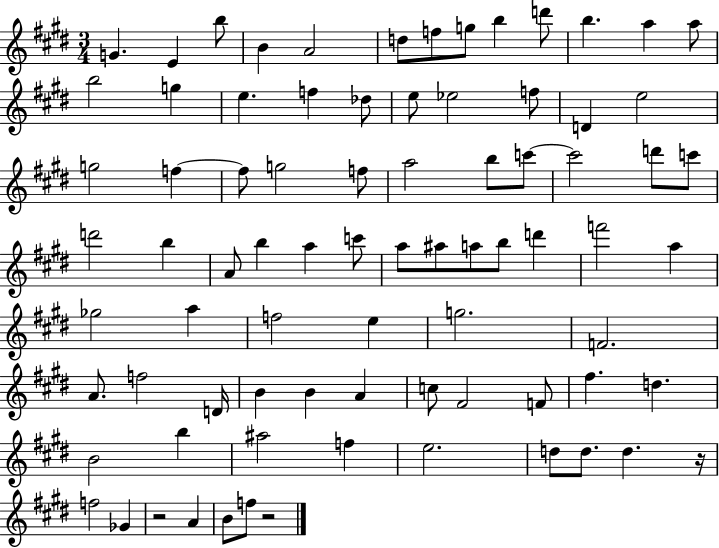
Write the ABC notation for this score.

X:1
T:
M:3/4
L:1/8
K:E
=G3 E2 b | B2 A4 | =d =f =g b2 =d' | b3 a2 a |
b4 =g2 | e3 =f2 _d | e _e4 =f | =D2 e4 |
=g4 =f2- | =f =g4 =f | a4 b =c'- | =c'4 =d' =c' |
=d'4 b2 | A b2 a2 =c' | a ^a =a b =d'2 | =f'4 a2 |
_g4 a2 | =f4 e2 | =g6 | =F6 |
A3/2 =f4 =D/2 | B2 B2 A2 | =c F4 =F | f3 =d3 |
B4 b2 | ^a4 =f2 | e6 | =d =d3/2 =d3 z/2 |
=f4 _G2 | z4 A2 | B =f z4 |]